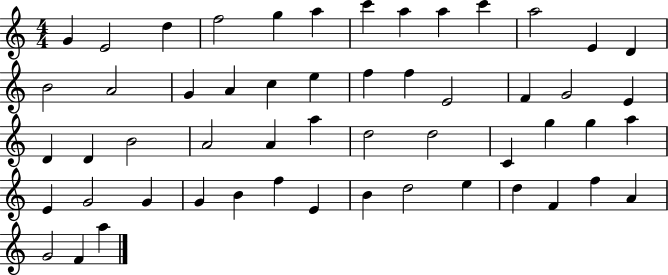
{
  \clef treble
  \numericTimeSignature
  \time 4/4
  \key c \major
  g'4 e'2 d''4 | f''2 g''4 a''4 | c'''4 a''4 a''4 c'''4 | a''2 e'4 d'4 | \break b'2 a'2 | g'4 a'4 c''4 e''4 | f''4 f''4 e'2 | f'4 g'2 e'4 | \break d'4 d'4 b'2 | a'2 a'4 a''4 | d''2 d''2 | c'4 g''4 g''4 a''4 | \break e'4 g'2 g'4 | g'4 b'4 f''4 e'4 | b'4 d''2 e''4 | d''4 f'4 f''4 a'4 | \break g'2 f'4 a''4 | \bar "|."
}